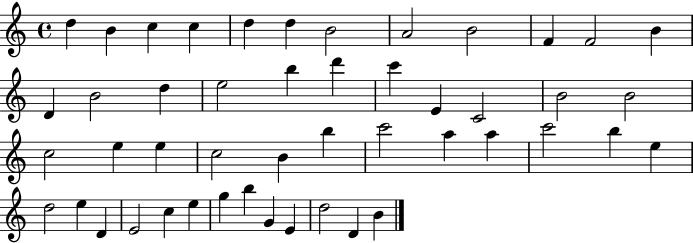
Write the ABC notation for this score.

X:1
T:
M:C
L:1/8
K:C
d2 B2 c2 c2 | d2 d2 B4 | A4 B4 | F2 F4 B2 |
D2 B4 d2 | e4 b2 d'2 | c'2 E2 C4 | B4 B4 |
c4 e2 e2 | c4 B2 b2 | c'4 a2 a2 | c'4 b2 e2 |
d4 e2 D2 | E4 c2 e2 | g2 b2 G2 E2 | d4 D2 B2 |]